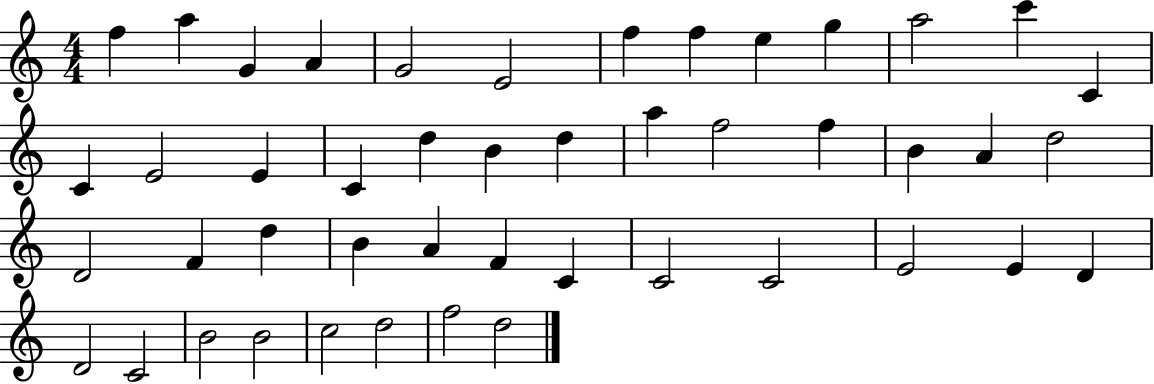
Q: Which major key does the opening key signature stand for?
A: C major